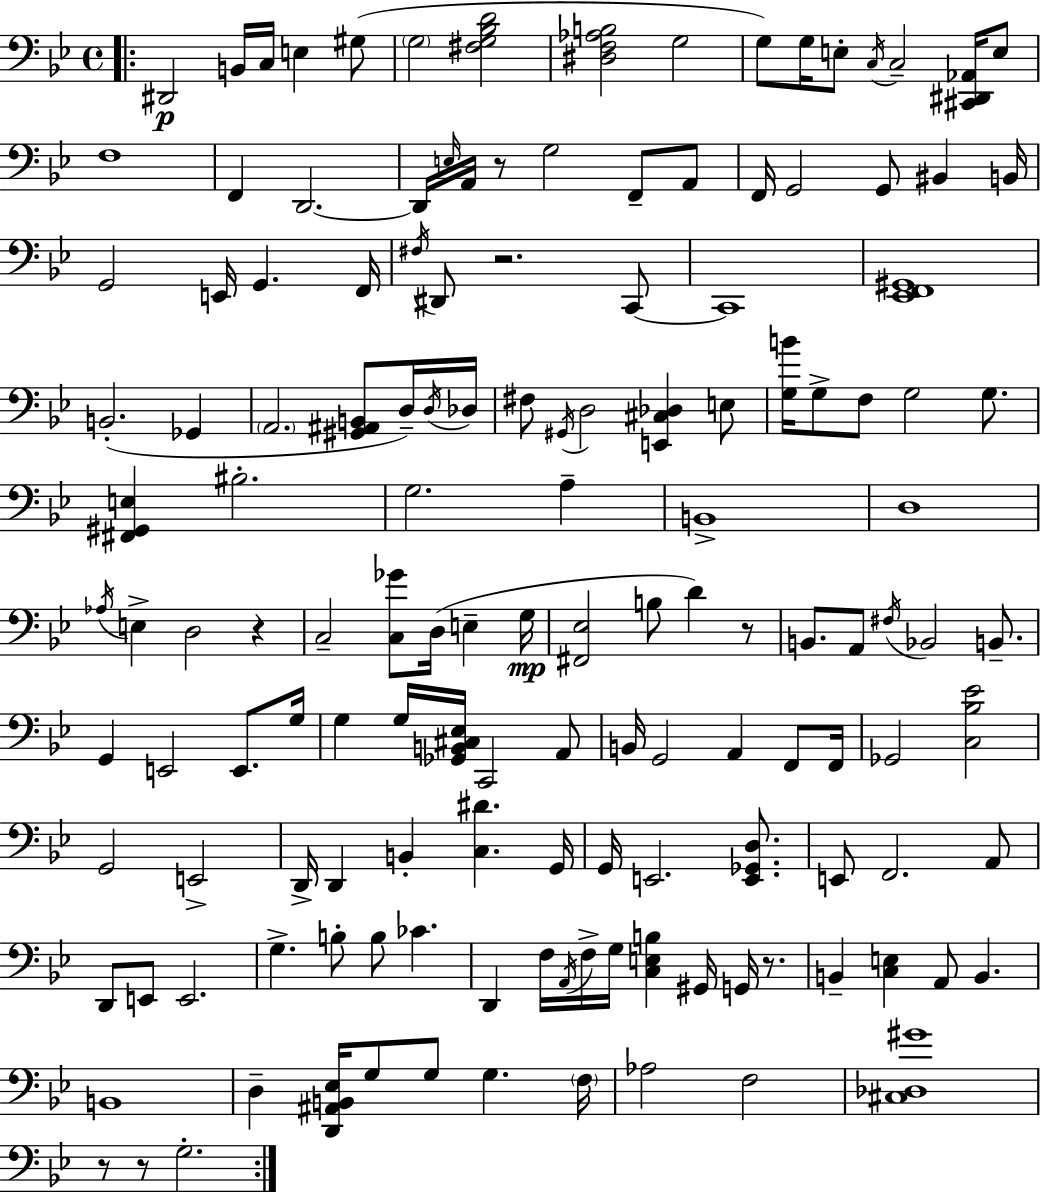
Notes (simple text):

D#2/h B2/s C3/s E3/q G#3/e G3/h [F#3,G3,Bb3,D4]/h [D#3,F3,Ab3,B3]/h G3/h G3/e G3/s E3/e {C3/s} C3/h [C#2,D#2,Ab2]/s E3/e F3/w F2/q D2/h. D2/s {E3/s} A2/s R/e G3/h F2/e A2/e F2/s G2/h G2/e B#2/q B2/s G2/h E2/s G2/q. F2/s {F#3/s} D#2/e R/h. C2/e C2/w [Eb2,F2,G#2]/w B2/h. Gb2/q A2/h. [G#2,A#2,B2]/e D3/s {D3/s} Db3/s F#3/e {G#2/s} D3/h [E2,C#3,Db3]/q E3/e [G3,B4]/s G3/e F3/e G3/h G3/e. [F#2,G#2,E3]/q B#3/h. G3/h. A3/q B2/w D3/w {Ab3/s} E3/q D3/h R/q C3/h [C3,Gb4]/e D3/s E3/q G3/s [F#2,Eb3]/h B3/e D4/q R/e B2/e. A2/e {F#3/s} Bb2/h B2/e. G2/q E2/h E2/e. G3/s G3/q G3/s [Gb2,B2,C#3,Eb3]/s C2/h A2/e B2/s G2/h A2/q F2/e F2/s Gb2/h [C3,Bb3,Eb4]/h G2/h E2/h D2/s D2/q B2/q [C3,D#4]/q. G2/s G2/s E2/h. [E2,Gb2,D3]/e. E2/e F2/h. A2/e D2/e E2/e E2/h. G3/q. B3/e B3/e Cb4/q. D2/q F3/s {A2/s} F3/s G3/s [C3,E3,B3]/q G#2/s G2/s R/e. B2/q [C3,E3]/q A2/e B2/q. B2/w D3/q [D2,A#2,B2,Eb3]/s G3/e G3/e G3/q. F3/s Ab3/h F3/h [C#3,Db3,G#4]/w R/e R/e G3/h.